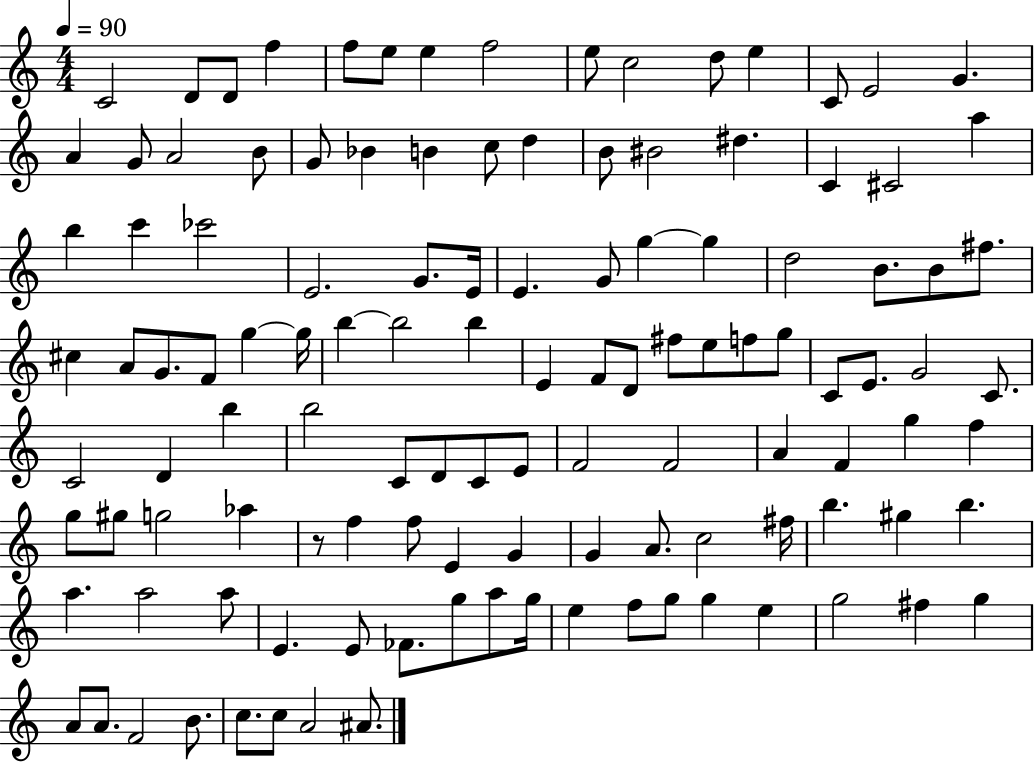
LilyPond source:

{
  \clef treble
  \numericTimeSignature
  \time 4/4
  \key c \major
  \tempo 4 = 90
  c'2 d'8 d'8 f''4 | f''8 e''8 e''4 f''2 | e''8 c''2 d''8 e''4 | c'8 e'2 g'4. | \break a'4 g'8 a'2 b'8 | g'8 bes'4 b'4 c''8 d''4 | b'8 bis'2 dis''4. | c'4 cis'2 a''4 | \break b''4 c'''4 ces'''2 | e'2. g'8. e'16 | e'4. g'8 g''4~ g''4 | d''2 b'8. b'8 fis''8. | \break cis''4 a'8 g'8. f'8 g''4~ g''16 | b''4~ b''2 b''4 | e'4 f'8 d'8 fis''8 e''8 f''8 g''8 | c'8 e'8. g'2 c'8. | \break c'2 d'4 b''4 | b''2 c'8 d'8 c'8 e'8 | f'2 f'2 | a'4 f'4 g''4 f''4 | \break g''8 gis''8 g''2 aes''4 | r8 f''4 f''8 e'4 g'4 | g'4 a'8. c''2 fis''16 | b''4. gis''4 b''4. | \break a''4. a''2 a''8 | e'4. e'8 fes'8. g''8 a''8 g''16 | e''4 f''8 g''8 g''4 e''4 | g''2 fis''4 g''4 | \break a'8 a'8. f'2 b'8. | c''8. c''8 a'2 ais'8. | \bar "|."
}